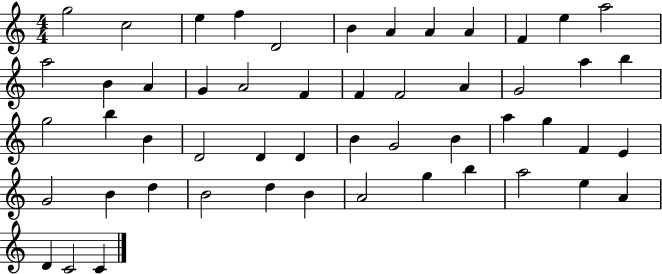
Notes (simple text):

G5/h C5/h E5/q F5/q D4/h B4/q A4/q A4/q A4/q F4/q E5/q A5/h A5/h B4/q A4/q G4/q A4/h F4/q F4/q F4/h A4/q G4/h A5/q B5/q G5/h B5/q B4/q D4/h D4/q D4/q B4/q G4/h B4/q A5/q G5/q F4/q E4/q G4/h B4/q D5/q B4/h D5/q B4/q A4/h G5/q B5/q A5/h E5/q A4/q D4/q C4/h C4/q